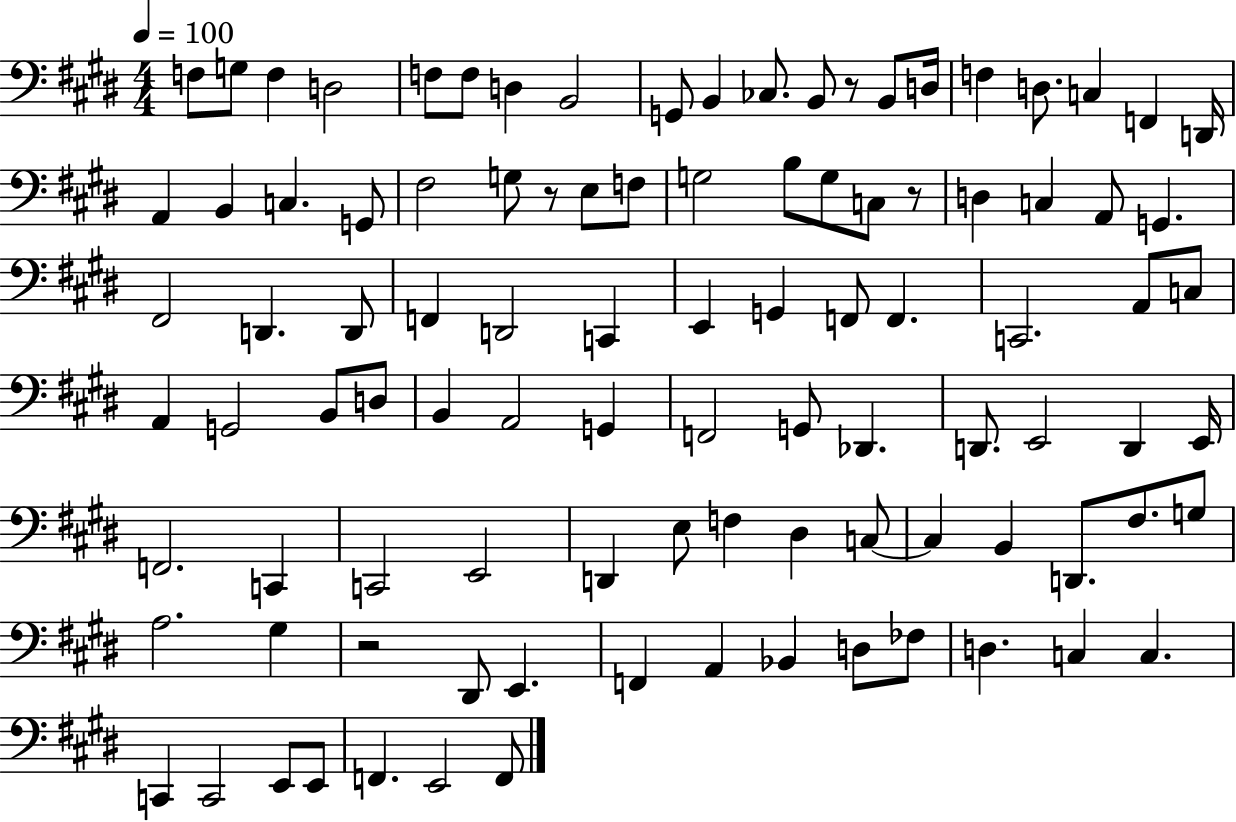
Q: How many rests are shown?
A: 4